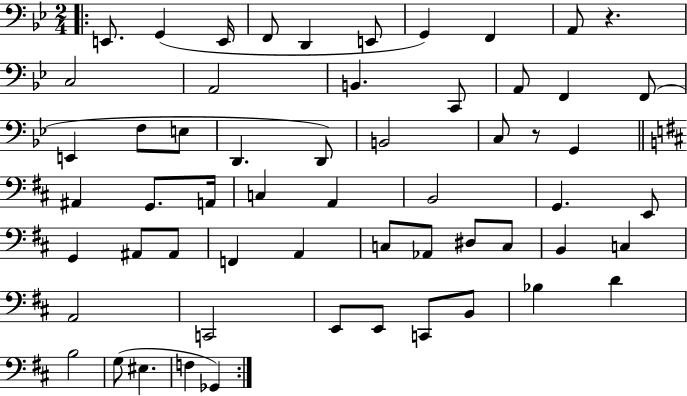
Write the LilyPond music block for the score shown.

{
  \clef bass
  \numericTimeSignature
  \time 2/4
  \key bes \major
  \repeat volta 2 { \bar ".|:" e,8. g,4( e,16 | f,8 d,4 e,8 | g,4) f,4 | a,8 r4. | \break c2 | a,2 | b,4. c,8 | a,8 f,4 f,8( | \break e,4 f8 e8 | d,4. d,8) | b,2 | c8 r8 g,4 | \break \bar "||" \break \key d \major ais,4 g,8. a,16 | c4 a,4 | b,2 | g,4. e,8 | \break g,4 ais,8 ais,8 | f,4 a,4 | c8 aes,8 dis8 c8 | b,4 c4 | \break a,2 | c,2 | e,8 e,8 c,8 b,8 | bes4 d'4 | \break b2 | g8( eis4. | f4 ges,4) | }
}